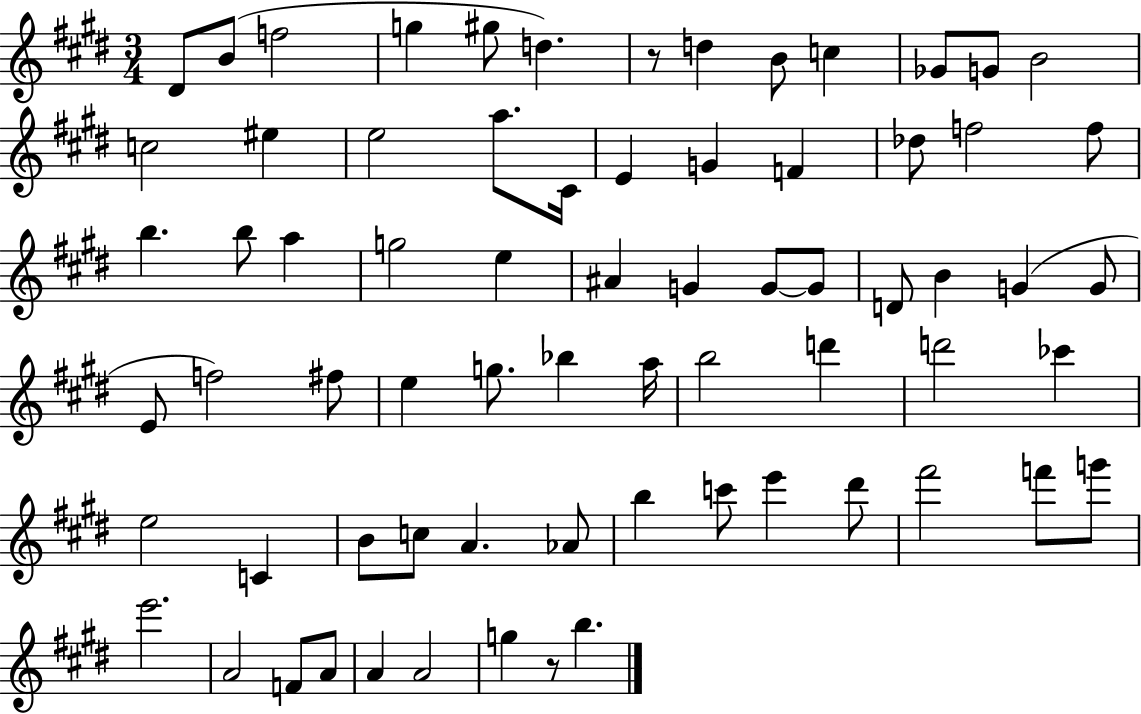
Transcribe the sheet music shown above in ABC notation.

X:1
T:
M:3/4
L:1/8
K:E
D (B =f4 | =g2 ^g =d3) | z =d2 B =c2 | _G =G B4 |
=c4 ^e2 | e4 a3/2 C/2 | E2 =G2 =F2 | _d =f4 =f |
b3 b a2 | =g4 e2 | ^A2 =G2 =G- =G | =D B2 (=G2 =G |
E =f4) ^f | e2 =g3/2 _b2 a/2 | b4 =d'2 | =d'4 _c'2 |
e4 =C2 | B =c A3 _A | b2 =c' e'2 d' | f'4 =f' =g' |
e'6 | A4 =F A | A2 A4 | =g2 z b3 |]